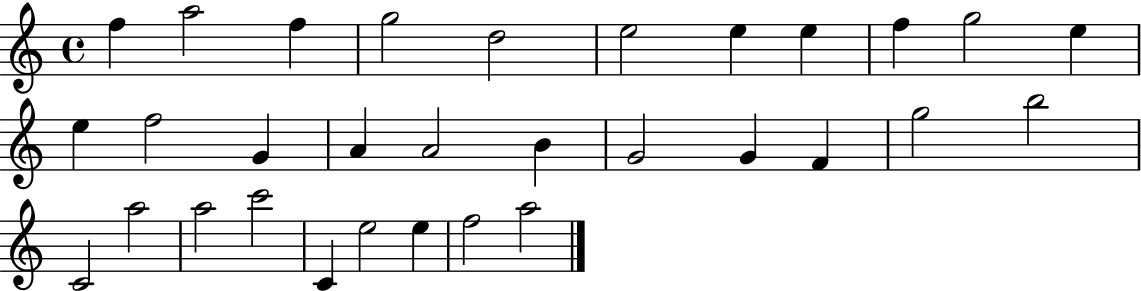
{
  \clef treble
  \time 4/4
  \defaultTimeSignature
  \key c \major
  f''4 a''2 f''4 | g''2 d''2 | e''2 e''4 e''4 | f''4 g''2 e''4 | \break e''4 f''2 g'4 | a'4 a'2 b'4 | g'2 g'4 f'4 | g''2 b''2 | \break c'2 a''2 | a''2 c'''2 | c'4 e''2 e''4 | f''2 a''2 | \break \bar "|."
}